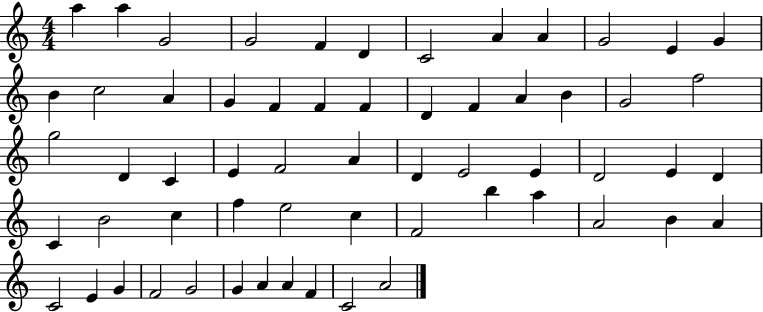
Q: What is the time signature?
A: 4/4